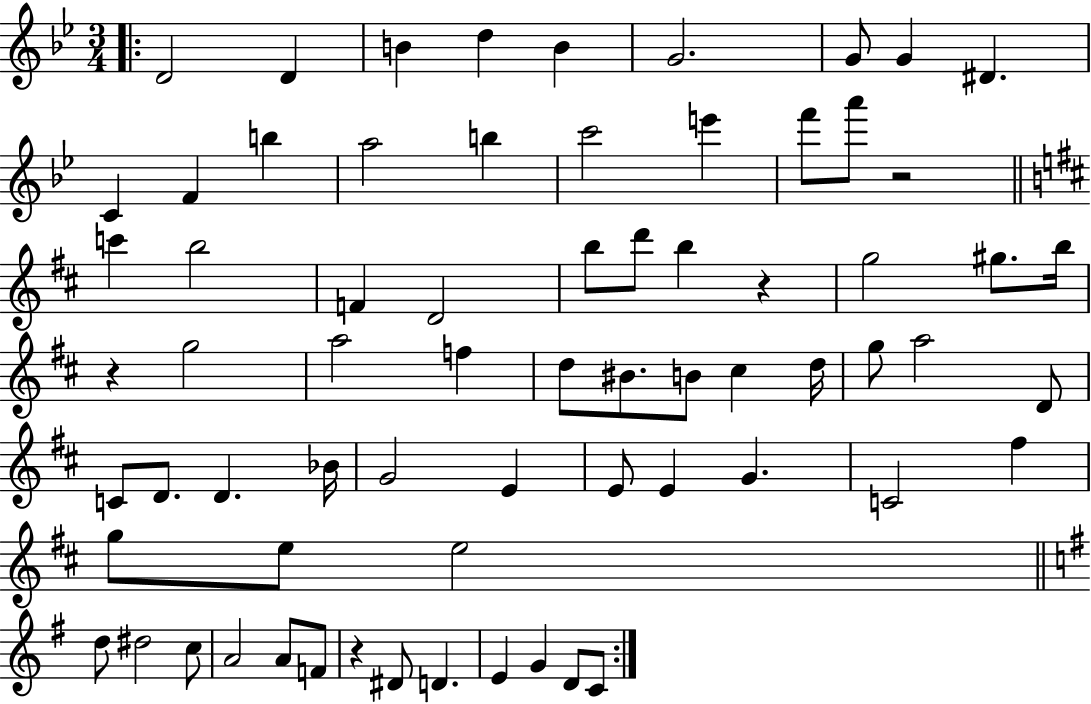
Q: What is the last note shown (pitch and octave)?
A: C4